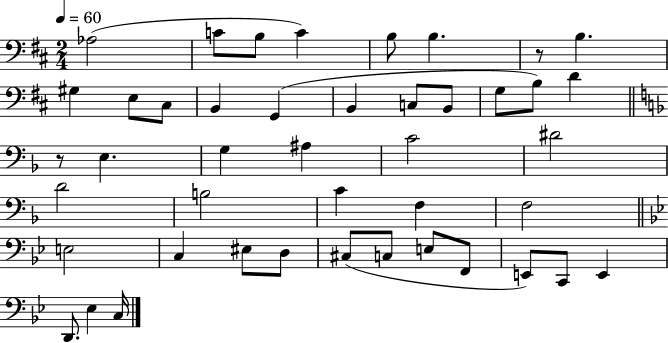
Ab3/h C4/e B3/e C4/q B3/e B3/q. R/e B3/q. G#3/q E3/e C#3/e B2/q G2/q B2/q C3/e B2/e G3/e B3/e D4/q R/e E3/q. G3/q A#3/q C4/h D#4/h D4/h B3/h C4/q F3/q F3/h E3/h C3/q E#3/e D3/e C#3/e C3/e E3/e F2/e E2/e C2/e E2/q D2/e. Eb3/q C3/s